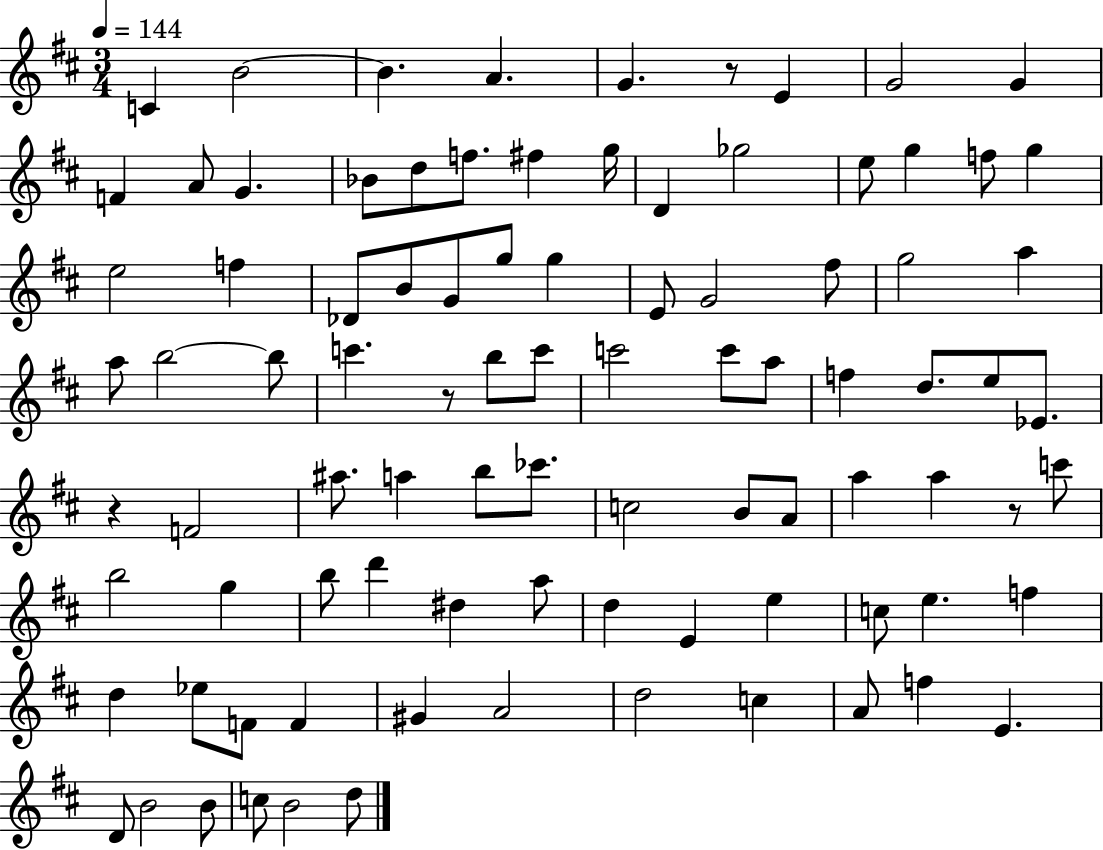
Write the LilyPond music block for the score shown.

{
  \clef treble
  \numericTimeSignature
  \time 3/4
  \key d \major
  \tempo 4 = 144
  c'4 b'2~ | b'4. a'4. | g'4. r8 e'4 | g'2 g'4 | \break f'4 a'8 g'4. | bes'8 d''8 f''8. fis''4 g''16 | d'4 ges''2 | e''8 g''4 f''8 g''4 | \break e''2 f''4 | des'8 b'8 g'8 g''8 g''4 | e'8 g'2 fis''8 | g''2 a''4 | \break a''8 b''2~ b''8 | c'''4. r8 b''8 c'''8 | c'''2 c'''8 a''8 | f''4 d''8. e''8 ees'8. | \break r4 f'2 | ais''8. a''4 b''8 ces'''8. | c''2 b'8 a'8 | a''4 a''4 r8 c'''8 | \break b''2 g''4 | b''8 d'''4 dis''4 a''8 | d''4 e'4 e''4 | c''8 e''4. f''4 | \break d''4 ees''8 f'8 f'4 | gis'4 a'2 | d''2 c''4 | a'8 f''4 e'4. | \break d'8 b'2 b'8 | c''8 b'2 d''8 | \bar "|."
}